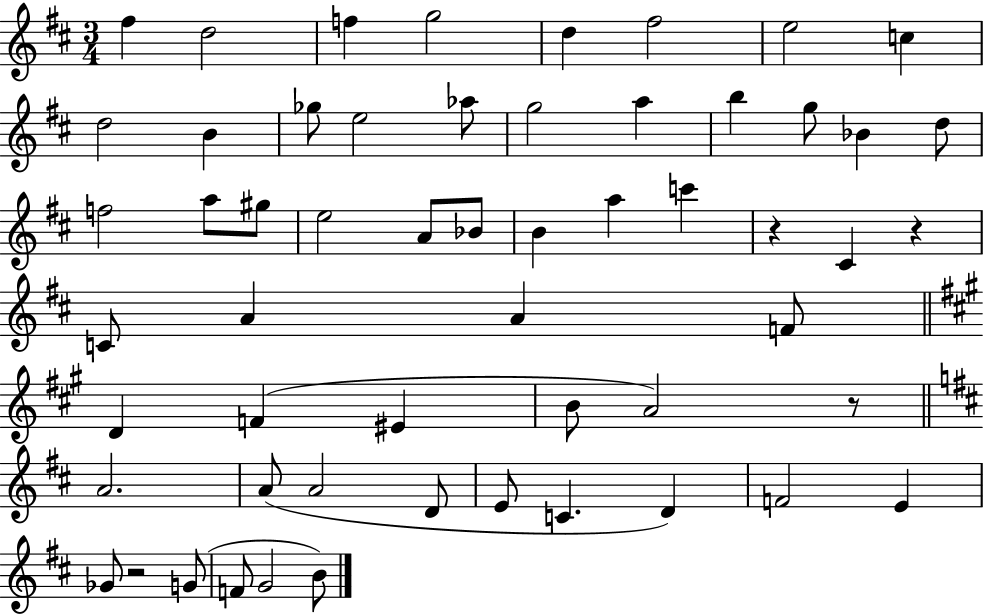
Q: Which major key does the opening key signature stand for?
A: D major